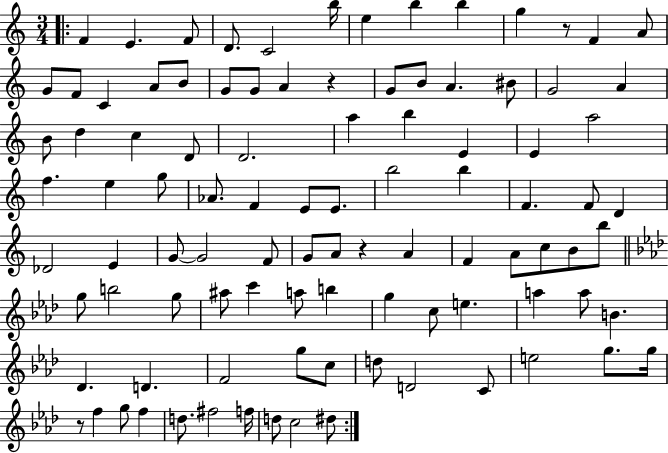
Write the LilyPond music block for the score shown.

{
  \clef treble
  \numericTimeSignature
  \time 3/4
  \key c \major
  \repeat volta 2 { \bar ".|:" f'4 e'4. f'8 | d'8. c'2 b''16 | e''4 b''4 b''4 | g''4 r8 f'4 a'8 | \break g'8 f'8 c'4 a'8 b'8 | g'8 g'8 a'4 r4 | g'8 b'8 a'4. bis'8 | g'2 a'4 | \break b'8 d''4 c''4 d'8 | d'2. | a''4 b''4 e'4 | e'4 a''2 | \break f''4. e''4 g''8 | aes'8. f'4 e'8 e'8. | b''2 b''4 | f'4. f'8 d'4 | \break des'2 e'4 | g'8~ g'2 f'8 | g'8 a'8 r4 a'4 | f'4 a'8 c''8 b'8 b''8 | \break \bar "||" \break \key aes \major g''8 b''2 g''8 | ais''8 c'''4 a''8 b''4 | g''4 c''8 e''4. | a''4 a''8 b'4. | \break des'4. d'4. | f'2 g''8 c''8 | d''8 d'2 c'8 | e''2 g''8. g''16 | \break r8 f''4 g''8 f''4 | d''8. fis''2 f''16 | d''8 c''2 dis''8 | }
}